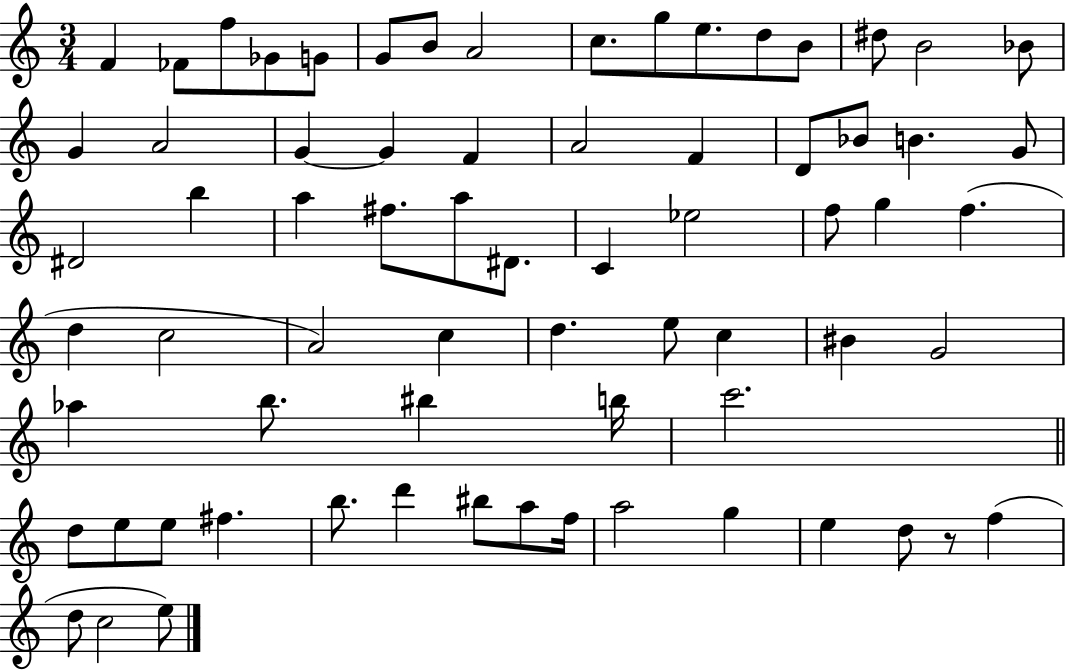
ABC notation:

X:1
T:
M:3/4
L:1/8
K:C
F2 _F =f _G =G | G B A4 | c3/2 g e3/2 d B | ^d B4 _B |
G2 A4 | G2- G2 F2 | A4 F2 | D _B =B3 G |
^D4 b2 | a2 ^f3/2 a ^D3/2 | C2 _e4 | f g2 (f3 |
d2 c4 | A4) c2 | d3 e c2 | ^B2 G4 |
_a2 b3/2 ^b2 =b/2 | c'6 ||
K:Am
d e e ^f3 | b3/2 d'2 ^b a f/2 | a4 g2 | e2 d z (f2 |
d c4 e) |]